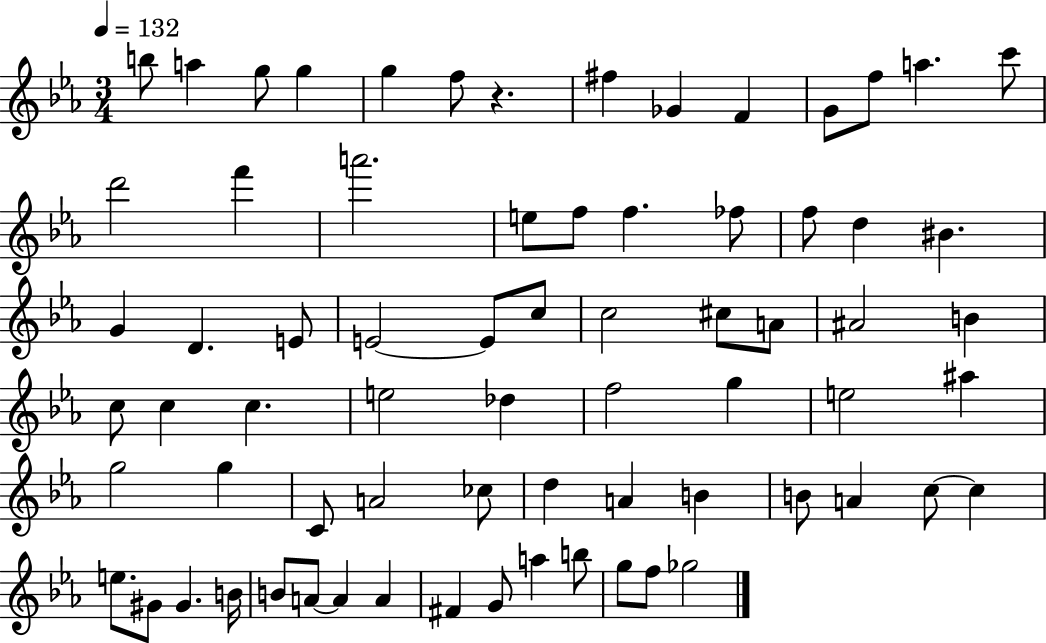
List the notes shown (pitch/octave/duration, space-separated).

B5/e A5/q G5/e G5/q G5/q F5/e R/q. F#5/q Gb4/q F4/q G4/e F5/e A5/q. C6/e D6/h F6/q A6/h. E5/e F5/e F5/q. Fb5/e F5/e D5/q B#4/q. G4/q D4/q. E4/e E4/h E4/e C5/e C5/h C#5/e A4/e A#4/h B4/q C5/e C5/q C5/q. E5/h Db5/q F5/h G5/q E5/h A#5/q G5/h G5/q C4/e A4/h Cb5/e D5/q A4/q B4/q B4/e A4/q C5/e C5/q E5/e. G#4/e G#4/q. B4/s B4/e A4/e A4/q A4/q F#4/q G4/e A5/q B5/e G5/e F5/e Gb5/h